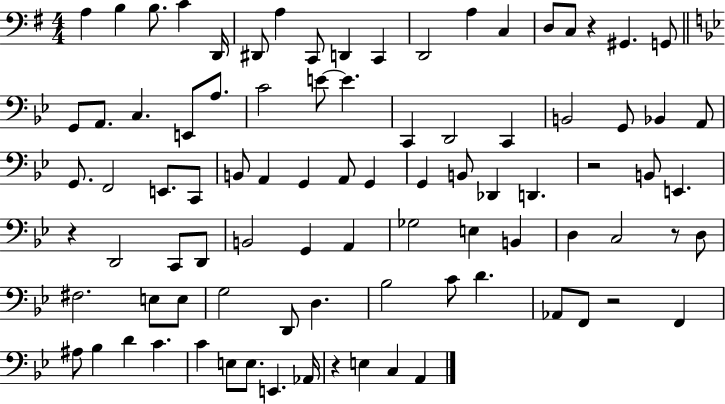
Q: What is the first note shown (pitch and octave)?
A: A3